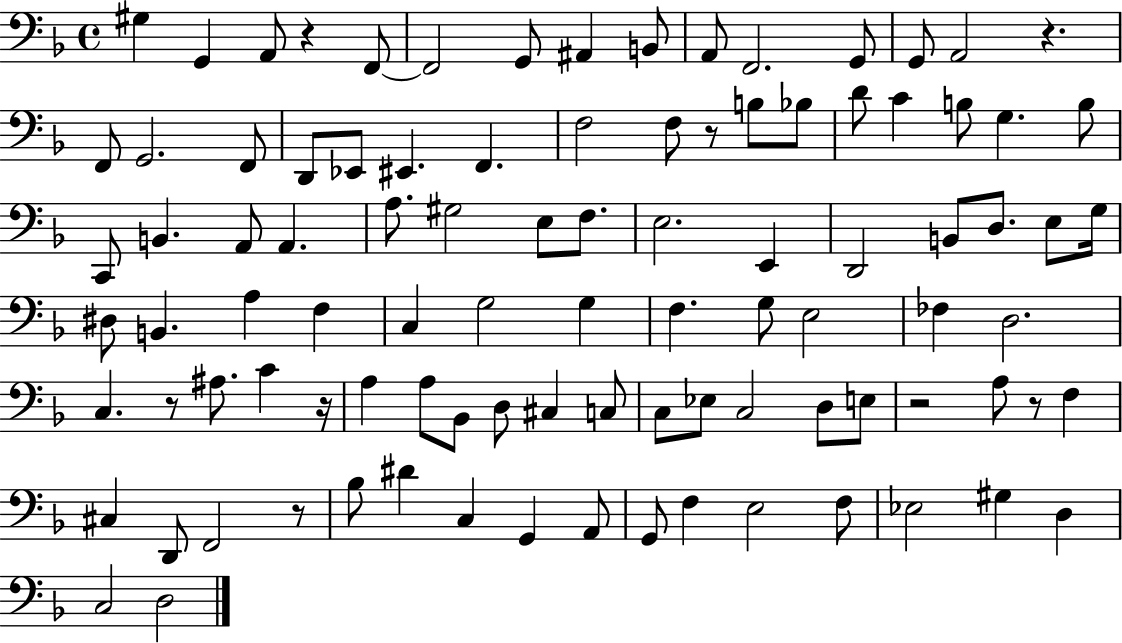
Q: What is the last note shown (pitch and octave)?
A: D3